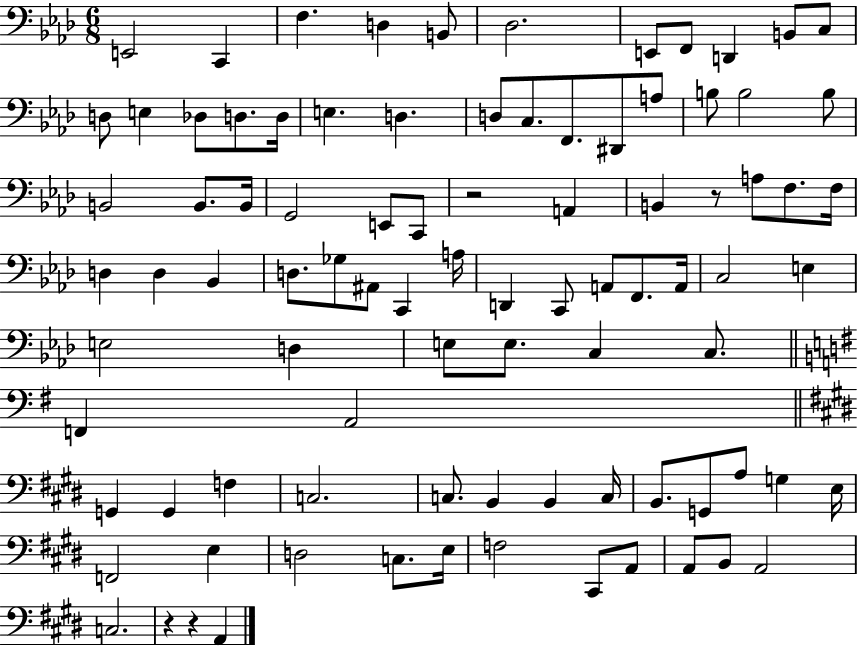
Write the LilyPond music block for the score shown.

{
  \clef bass
  \numericTimeSignature
  \time 6/8
  \key aes \major
  e,2 c,4 | f4. d4 b,8 | des2. | e,8 f,8 d,4 b,8 c8 | \break d8 e4 des8 d8. d16 | e4. d4. | d8 c8. f,8. dis,8 a8 | b8 b2 b8 | \break b,2 b,8. b,16 | g,2 e,8 c,8 | r2 a,4 | b,4 r8 a8 f8. f16 | \break d4 d4 bes,4 | d8. ges8 ais,8 c,4 a16 | d,4 c,8 a,8 f,8. a,16 | c2 e4 | \break e2 d4 | e8 e8. c4 c8. | \bar "||" \break \key g \major f,4 a,2 | \bar "||" \break \key e \major g,4 g,4 f4 | c2. | c8. b,4 b,4 c16 | b,8. g,8 a8 g4 e16 | \break f,2 e4 | d2 c8. e16 | f2 cis,8 a,8 | a,8 b,8 a,2 | \break c2. | r4 r4 a,4 | \bar "|."
}